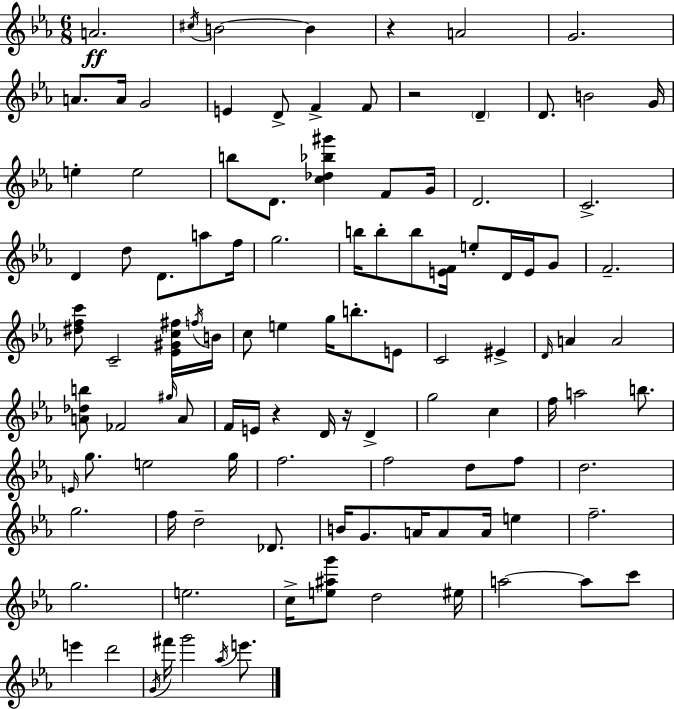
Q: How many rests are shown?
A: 4